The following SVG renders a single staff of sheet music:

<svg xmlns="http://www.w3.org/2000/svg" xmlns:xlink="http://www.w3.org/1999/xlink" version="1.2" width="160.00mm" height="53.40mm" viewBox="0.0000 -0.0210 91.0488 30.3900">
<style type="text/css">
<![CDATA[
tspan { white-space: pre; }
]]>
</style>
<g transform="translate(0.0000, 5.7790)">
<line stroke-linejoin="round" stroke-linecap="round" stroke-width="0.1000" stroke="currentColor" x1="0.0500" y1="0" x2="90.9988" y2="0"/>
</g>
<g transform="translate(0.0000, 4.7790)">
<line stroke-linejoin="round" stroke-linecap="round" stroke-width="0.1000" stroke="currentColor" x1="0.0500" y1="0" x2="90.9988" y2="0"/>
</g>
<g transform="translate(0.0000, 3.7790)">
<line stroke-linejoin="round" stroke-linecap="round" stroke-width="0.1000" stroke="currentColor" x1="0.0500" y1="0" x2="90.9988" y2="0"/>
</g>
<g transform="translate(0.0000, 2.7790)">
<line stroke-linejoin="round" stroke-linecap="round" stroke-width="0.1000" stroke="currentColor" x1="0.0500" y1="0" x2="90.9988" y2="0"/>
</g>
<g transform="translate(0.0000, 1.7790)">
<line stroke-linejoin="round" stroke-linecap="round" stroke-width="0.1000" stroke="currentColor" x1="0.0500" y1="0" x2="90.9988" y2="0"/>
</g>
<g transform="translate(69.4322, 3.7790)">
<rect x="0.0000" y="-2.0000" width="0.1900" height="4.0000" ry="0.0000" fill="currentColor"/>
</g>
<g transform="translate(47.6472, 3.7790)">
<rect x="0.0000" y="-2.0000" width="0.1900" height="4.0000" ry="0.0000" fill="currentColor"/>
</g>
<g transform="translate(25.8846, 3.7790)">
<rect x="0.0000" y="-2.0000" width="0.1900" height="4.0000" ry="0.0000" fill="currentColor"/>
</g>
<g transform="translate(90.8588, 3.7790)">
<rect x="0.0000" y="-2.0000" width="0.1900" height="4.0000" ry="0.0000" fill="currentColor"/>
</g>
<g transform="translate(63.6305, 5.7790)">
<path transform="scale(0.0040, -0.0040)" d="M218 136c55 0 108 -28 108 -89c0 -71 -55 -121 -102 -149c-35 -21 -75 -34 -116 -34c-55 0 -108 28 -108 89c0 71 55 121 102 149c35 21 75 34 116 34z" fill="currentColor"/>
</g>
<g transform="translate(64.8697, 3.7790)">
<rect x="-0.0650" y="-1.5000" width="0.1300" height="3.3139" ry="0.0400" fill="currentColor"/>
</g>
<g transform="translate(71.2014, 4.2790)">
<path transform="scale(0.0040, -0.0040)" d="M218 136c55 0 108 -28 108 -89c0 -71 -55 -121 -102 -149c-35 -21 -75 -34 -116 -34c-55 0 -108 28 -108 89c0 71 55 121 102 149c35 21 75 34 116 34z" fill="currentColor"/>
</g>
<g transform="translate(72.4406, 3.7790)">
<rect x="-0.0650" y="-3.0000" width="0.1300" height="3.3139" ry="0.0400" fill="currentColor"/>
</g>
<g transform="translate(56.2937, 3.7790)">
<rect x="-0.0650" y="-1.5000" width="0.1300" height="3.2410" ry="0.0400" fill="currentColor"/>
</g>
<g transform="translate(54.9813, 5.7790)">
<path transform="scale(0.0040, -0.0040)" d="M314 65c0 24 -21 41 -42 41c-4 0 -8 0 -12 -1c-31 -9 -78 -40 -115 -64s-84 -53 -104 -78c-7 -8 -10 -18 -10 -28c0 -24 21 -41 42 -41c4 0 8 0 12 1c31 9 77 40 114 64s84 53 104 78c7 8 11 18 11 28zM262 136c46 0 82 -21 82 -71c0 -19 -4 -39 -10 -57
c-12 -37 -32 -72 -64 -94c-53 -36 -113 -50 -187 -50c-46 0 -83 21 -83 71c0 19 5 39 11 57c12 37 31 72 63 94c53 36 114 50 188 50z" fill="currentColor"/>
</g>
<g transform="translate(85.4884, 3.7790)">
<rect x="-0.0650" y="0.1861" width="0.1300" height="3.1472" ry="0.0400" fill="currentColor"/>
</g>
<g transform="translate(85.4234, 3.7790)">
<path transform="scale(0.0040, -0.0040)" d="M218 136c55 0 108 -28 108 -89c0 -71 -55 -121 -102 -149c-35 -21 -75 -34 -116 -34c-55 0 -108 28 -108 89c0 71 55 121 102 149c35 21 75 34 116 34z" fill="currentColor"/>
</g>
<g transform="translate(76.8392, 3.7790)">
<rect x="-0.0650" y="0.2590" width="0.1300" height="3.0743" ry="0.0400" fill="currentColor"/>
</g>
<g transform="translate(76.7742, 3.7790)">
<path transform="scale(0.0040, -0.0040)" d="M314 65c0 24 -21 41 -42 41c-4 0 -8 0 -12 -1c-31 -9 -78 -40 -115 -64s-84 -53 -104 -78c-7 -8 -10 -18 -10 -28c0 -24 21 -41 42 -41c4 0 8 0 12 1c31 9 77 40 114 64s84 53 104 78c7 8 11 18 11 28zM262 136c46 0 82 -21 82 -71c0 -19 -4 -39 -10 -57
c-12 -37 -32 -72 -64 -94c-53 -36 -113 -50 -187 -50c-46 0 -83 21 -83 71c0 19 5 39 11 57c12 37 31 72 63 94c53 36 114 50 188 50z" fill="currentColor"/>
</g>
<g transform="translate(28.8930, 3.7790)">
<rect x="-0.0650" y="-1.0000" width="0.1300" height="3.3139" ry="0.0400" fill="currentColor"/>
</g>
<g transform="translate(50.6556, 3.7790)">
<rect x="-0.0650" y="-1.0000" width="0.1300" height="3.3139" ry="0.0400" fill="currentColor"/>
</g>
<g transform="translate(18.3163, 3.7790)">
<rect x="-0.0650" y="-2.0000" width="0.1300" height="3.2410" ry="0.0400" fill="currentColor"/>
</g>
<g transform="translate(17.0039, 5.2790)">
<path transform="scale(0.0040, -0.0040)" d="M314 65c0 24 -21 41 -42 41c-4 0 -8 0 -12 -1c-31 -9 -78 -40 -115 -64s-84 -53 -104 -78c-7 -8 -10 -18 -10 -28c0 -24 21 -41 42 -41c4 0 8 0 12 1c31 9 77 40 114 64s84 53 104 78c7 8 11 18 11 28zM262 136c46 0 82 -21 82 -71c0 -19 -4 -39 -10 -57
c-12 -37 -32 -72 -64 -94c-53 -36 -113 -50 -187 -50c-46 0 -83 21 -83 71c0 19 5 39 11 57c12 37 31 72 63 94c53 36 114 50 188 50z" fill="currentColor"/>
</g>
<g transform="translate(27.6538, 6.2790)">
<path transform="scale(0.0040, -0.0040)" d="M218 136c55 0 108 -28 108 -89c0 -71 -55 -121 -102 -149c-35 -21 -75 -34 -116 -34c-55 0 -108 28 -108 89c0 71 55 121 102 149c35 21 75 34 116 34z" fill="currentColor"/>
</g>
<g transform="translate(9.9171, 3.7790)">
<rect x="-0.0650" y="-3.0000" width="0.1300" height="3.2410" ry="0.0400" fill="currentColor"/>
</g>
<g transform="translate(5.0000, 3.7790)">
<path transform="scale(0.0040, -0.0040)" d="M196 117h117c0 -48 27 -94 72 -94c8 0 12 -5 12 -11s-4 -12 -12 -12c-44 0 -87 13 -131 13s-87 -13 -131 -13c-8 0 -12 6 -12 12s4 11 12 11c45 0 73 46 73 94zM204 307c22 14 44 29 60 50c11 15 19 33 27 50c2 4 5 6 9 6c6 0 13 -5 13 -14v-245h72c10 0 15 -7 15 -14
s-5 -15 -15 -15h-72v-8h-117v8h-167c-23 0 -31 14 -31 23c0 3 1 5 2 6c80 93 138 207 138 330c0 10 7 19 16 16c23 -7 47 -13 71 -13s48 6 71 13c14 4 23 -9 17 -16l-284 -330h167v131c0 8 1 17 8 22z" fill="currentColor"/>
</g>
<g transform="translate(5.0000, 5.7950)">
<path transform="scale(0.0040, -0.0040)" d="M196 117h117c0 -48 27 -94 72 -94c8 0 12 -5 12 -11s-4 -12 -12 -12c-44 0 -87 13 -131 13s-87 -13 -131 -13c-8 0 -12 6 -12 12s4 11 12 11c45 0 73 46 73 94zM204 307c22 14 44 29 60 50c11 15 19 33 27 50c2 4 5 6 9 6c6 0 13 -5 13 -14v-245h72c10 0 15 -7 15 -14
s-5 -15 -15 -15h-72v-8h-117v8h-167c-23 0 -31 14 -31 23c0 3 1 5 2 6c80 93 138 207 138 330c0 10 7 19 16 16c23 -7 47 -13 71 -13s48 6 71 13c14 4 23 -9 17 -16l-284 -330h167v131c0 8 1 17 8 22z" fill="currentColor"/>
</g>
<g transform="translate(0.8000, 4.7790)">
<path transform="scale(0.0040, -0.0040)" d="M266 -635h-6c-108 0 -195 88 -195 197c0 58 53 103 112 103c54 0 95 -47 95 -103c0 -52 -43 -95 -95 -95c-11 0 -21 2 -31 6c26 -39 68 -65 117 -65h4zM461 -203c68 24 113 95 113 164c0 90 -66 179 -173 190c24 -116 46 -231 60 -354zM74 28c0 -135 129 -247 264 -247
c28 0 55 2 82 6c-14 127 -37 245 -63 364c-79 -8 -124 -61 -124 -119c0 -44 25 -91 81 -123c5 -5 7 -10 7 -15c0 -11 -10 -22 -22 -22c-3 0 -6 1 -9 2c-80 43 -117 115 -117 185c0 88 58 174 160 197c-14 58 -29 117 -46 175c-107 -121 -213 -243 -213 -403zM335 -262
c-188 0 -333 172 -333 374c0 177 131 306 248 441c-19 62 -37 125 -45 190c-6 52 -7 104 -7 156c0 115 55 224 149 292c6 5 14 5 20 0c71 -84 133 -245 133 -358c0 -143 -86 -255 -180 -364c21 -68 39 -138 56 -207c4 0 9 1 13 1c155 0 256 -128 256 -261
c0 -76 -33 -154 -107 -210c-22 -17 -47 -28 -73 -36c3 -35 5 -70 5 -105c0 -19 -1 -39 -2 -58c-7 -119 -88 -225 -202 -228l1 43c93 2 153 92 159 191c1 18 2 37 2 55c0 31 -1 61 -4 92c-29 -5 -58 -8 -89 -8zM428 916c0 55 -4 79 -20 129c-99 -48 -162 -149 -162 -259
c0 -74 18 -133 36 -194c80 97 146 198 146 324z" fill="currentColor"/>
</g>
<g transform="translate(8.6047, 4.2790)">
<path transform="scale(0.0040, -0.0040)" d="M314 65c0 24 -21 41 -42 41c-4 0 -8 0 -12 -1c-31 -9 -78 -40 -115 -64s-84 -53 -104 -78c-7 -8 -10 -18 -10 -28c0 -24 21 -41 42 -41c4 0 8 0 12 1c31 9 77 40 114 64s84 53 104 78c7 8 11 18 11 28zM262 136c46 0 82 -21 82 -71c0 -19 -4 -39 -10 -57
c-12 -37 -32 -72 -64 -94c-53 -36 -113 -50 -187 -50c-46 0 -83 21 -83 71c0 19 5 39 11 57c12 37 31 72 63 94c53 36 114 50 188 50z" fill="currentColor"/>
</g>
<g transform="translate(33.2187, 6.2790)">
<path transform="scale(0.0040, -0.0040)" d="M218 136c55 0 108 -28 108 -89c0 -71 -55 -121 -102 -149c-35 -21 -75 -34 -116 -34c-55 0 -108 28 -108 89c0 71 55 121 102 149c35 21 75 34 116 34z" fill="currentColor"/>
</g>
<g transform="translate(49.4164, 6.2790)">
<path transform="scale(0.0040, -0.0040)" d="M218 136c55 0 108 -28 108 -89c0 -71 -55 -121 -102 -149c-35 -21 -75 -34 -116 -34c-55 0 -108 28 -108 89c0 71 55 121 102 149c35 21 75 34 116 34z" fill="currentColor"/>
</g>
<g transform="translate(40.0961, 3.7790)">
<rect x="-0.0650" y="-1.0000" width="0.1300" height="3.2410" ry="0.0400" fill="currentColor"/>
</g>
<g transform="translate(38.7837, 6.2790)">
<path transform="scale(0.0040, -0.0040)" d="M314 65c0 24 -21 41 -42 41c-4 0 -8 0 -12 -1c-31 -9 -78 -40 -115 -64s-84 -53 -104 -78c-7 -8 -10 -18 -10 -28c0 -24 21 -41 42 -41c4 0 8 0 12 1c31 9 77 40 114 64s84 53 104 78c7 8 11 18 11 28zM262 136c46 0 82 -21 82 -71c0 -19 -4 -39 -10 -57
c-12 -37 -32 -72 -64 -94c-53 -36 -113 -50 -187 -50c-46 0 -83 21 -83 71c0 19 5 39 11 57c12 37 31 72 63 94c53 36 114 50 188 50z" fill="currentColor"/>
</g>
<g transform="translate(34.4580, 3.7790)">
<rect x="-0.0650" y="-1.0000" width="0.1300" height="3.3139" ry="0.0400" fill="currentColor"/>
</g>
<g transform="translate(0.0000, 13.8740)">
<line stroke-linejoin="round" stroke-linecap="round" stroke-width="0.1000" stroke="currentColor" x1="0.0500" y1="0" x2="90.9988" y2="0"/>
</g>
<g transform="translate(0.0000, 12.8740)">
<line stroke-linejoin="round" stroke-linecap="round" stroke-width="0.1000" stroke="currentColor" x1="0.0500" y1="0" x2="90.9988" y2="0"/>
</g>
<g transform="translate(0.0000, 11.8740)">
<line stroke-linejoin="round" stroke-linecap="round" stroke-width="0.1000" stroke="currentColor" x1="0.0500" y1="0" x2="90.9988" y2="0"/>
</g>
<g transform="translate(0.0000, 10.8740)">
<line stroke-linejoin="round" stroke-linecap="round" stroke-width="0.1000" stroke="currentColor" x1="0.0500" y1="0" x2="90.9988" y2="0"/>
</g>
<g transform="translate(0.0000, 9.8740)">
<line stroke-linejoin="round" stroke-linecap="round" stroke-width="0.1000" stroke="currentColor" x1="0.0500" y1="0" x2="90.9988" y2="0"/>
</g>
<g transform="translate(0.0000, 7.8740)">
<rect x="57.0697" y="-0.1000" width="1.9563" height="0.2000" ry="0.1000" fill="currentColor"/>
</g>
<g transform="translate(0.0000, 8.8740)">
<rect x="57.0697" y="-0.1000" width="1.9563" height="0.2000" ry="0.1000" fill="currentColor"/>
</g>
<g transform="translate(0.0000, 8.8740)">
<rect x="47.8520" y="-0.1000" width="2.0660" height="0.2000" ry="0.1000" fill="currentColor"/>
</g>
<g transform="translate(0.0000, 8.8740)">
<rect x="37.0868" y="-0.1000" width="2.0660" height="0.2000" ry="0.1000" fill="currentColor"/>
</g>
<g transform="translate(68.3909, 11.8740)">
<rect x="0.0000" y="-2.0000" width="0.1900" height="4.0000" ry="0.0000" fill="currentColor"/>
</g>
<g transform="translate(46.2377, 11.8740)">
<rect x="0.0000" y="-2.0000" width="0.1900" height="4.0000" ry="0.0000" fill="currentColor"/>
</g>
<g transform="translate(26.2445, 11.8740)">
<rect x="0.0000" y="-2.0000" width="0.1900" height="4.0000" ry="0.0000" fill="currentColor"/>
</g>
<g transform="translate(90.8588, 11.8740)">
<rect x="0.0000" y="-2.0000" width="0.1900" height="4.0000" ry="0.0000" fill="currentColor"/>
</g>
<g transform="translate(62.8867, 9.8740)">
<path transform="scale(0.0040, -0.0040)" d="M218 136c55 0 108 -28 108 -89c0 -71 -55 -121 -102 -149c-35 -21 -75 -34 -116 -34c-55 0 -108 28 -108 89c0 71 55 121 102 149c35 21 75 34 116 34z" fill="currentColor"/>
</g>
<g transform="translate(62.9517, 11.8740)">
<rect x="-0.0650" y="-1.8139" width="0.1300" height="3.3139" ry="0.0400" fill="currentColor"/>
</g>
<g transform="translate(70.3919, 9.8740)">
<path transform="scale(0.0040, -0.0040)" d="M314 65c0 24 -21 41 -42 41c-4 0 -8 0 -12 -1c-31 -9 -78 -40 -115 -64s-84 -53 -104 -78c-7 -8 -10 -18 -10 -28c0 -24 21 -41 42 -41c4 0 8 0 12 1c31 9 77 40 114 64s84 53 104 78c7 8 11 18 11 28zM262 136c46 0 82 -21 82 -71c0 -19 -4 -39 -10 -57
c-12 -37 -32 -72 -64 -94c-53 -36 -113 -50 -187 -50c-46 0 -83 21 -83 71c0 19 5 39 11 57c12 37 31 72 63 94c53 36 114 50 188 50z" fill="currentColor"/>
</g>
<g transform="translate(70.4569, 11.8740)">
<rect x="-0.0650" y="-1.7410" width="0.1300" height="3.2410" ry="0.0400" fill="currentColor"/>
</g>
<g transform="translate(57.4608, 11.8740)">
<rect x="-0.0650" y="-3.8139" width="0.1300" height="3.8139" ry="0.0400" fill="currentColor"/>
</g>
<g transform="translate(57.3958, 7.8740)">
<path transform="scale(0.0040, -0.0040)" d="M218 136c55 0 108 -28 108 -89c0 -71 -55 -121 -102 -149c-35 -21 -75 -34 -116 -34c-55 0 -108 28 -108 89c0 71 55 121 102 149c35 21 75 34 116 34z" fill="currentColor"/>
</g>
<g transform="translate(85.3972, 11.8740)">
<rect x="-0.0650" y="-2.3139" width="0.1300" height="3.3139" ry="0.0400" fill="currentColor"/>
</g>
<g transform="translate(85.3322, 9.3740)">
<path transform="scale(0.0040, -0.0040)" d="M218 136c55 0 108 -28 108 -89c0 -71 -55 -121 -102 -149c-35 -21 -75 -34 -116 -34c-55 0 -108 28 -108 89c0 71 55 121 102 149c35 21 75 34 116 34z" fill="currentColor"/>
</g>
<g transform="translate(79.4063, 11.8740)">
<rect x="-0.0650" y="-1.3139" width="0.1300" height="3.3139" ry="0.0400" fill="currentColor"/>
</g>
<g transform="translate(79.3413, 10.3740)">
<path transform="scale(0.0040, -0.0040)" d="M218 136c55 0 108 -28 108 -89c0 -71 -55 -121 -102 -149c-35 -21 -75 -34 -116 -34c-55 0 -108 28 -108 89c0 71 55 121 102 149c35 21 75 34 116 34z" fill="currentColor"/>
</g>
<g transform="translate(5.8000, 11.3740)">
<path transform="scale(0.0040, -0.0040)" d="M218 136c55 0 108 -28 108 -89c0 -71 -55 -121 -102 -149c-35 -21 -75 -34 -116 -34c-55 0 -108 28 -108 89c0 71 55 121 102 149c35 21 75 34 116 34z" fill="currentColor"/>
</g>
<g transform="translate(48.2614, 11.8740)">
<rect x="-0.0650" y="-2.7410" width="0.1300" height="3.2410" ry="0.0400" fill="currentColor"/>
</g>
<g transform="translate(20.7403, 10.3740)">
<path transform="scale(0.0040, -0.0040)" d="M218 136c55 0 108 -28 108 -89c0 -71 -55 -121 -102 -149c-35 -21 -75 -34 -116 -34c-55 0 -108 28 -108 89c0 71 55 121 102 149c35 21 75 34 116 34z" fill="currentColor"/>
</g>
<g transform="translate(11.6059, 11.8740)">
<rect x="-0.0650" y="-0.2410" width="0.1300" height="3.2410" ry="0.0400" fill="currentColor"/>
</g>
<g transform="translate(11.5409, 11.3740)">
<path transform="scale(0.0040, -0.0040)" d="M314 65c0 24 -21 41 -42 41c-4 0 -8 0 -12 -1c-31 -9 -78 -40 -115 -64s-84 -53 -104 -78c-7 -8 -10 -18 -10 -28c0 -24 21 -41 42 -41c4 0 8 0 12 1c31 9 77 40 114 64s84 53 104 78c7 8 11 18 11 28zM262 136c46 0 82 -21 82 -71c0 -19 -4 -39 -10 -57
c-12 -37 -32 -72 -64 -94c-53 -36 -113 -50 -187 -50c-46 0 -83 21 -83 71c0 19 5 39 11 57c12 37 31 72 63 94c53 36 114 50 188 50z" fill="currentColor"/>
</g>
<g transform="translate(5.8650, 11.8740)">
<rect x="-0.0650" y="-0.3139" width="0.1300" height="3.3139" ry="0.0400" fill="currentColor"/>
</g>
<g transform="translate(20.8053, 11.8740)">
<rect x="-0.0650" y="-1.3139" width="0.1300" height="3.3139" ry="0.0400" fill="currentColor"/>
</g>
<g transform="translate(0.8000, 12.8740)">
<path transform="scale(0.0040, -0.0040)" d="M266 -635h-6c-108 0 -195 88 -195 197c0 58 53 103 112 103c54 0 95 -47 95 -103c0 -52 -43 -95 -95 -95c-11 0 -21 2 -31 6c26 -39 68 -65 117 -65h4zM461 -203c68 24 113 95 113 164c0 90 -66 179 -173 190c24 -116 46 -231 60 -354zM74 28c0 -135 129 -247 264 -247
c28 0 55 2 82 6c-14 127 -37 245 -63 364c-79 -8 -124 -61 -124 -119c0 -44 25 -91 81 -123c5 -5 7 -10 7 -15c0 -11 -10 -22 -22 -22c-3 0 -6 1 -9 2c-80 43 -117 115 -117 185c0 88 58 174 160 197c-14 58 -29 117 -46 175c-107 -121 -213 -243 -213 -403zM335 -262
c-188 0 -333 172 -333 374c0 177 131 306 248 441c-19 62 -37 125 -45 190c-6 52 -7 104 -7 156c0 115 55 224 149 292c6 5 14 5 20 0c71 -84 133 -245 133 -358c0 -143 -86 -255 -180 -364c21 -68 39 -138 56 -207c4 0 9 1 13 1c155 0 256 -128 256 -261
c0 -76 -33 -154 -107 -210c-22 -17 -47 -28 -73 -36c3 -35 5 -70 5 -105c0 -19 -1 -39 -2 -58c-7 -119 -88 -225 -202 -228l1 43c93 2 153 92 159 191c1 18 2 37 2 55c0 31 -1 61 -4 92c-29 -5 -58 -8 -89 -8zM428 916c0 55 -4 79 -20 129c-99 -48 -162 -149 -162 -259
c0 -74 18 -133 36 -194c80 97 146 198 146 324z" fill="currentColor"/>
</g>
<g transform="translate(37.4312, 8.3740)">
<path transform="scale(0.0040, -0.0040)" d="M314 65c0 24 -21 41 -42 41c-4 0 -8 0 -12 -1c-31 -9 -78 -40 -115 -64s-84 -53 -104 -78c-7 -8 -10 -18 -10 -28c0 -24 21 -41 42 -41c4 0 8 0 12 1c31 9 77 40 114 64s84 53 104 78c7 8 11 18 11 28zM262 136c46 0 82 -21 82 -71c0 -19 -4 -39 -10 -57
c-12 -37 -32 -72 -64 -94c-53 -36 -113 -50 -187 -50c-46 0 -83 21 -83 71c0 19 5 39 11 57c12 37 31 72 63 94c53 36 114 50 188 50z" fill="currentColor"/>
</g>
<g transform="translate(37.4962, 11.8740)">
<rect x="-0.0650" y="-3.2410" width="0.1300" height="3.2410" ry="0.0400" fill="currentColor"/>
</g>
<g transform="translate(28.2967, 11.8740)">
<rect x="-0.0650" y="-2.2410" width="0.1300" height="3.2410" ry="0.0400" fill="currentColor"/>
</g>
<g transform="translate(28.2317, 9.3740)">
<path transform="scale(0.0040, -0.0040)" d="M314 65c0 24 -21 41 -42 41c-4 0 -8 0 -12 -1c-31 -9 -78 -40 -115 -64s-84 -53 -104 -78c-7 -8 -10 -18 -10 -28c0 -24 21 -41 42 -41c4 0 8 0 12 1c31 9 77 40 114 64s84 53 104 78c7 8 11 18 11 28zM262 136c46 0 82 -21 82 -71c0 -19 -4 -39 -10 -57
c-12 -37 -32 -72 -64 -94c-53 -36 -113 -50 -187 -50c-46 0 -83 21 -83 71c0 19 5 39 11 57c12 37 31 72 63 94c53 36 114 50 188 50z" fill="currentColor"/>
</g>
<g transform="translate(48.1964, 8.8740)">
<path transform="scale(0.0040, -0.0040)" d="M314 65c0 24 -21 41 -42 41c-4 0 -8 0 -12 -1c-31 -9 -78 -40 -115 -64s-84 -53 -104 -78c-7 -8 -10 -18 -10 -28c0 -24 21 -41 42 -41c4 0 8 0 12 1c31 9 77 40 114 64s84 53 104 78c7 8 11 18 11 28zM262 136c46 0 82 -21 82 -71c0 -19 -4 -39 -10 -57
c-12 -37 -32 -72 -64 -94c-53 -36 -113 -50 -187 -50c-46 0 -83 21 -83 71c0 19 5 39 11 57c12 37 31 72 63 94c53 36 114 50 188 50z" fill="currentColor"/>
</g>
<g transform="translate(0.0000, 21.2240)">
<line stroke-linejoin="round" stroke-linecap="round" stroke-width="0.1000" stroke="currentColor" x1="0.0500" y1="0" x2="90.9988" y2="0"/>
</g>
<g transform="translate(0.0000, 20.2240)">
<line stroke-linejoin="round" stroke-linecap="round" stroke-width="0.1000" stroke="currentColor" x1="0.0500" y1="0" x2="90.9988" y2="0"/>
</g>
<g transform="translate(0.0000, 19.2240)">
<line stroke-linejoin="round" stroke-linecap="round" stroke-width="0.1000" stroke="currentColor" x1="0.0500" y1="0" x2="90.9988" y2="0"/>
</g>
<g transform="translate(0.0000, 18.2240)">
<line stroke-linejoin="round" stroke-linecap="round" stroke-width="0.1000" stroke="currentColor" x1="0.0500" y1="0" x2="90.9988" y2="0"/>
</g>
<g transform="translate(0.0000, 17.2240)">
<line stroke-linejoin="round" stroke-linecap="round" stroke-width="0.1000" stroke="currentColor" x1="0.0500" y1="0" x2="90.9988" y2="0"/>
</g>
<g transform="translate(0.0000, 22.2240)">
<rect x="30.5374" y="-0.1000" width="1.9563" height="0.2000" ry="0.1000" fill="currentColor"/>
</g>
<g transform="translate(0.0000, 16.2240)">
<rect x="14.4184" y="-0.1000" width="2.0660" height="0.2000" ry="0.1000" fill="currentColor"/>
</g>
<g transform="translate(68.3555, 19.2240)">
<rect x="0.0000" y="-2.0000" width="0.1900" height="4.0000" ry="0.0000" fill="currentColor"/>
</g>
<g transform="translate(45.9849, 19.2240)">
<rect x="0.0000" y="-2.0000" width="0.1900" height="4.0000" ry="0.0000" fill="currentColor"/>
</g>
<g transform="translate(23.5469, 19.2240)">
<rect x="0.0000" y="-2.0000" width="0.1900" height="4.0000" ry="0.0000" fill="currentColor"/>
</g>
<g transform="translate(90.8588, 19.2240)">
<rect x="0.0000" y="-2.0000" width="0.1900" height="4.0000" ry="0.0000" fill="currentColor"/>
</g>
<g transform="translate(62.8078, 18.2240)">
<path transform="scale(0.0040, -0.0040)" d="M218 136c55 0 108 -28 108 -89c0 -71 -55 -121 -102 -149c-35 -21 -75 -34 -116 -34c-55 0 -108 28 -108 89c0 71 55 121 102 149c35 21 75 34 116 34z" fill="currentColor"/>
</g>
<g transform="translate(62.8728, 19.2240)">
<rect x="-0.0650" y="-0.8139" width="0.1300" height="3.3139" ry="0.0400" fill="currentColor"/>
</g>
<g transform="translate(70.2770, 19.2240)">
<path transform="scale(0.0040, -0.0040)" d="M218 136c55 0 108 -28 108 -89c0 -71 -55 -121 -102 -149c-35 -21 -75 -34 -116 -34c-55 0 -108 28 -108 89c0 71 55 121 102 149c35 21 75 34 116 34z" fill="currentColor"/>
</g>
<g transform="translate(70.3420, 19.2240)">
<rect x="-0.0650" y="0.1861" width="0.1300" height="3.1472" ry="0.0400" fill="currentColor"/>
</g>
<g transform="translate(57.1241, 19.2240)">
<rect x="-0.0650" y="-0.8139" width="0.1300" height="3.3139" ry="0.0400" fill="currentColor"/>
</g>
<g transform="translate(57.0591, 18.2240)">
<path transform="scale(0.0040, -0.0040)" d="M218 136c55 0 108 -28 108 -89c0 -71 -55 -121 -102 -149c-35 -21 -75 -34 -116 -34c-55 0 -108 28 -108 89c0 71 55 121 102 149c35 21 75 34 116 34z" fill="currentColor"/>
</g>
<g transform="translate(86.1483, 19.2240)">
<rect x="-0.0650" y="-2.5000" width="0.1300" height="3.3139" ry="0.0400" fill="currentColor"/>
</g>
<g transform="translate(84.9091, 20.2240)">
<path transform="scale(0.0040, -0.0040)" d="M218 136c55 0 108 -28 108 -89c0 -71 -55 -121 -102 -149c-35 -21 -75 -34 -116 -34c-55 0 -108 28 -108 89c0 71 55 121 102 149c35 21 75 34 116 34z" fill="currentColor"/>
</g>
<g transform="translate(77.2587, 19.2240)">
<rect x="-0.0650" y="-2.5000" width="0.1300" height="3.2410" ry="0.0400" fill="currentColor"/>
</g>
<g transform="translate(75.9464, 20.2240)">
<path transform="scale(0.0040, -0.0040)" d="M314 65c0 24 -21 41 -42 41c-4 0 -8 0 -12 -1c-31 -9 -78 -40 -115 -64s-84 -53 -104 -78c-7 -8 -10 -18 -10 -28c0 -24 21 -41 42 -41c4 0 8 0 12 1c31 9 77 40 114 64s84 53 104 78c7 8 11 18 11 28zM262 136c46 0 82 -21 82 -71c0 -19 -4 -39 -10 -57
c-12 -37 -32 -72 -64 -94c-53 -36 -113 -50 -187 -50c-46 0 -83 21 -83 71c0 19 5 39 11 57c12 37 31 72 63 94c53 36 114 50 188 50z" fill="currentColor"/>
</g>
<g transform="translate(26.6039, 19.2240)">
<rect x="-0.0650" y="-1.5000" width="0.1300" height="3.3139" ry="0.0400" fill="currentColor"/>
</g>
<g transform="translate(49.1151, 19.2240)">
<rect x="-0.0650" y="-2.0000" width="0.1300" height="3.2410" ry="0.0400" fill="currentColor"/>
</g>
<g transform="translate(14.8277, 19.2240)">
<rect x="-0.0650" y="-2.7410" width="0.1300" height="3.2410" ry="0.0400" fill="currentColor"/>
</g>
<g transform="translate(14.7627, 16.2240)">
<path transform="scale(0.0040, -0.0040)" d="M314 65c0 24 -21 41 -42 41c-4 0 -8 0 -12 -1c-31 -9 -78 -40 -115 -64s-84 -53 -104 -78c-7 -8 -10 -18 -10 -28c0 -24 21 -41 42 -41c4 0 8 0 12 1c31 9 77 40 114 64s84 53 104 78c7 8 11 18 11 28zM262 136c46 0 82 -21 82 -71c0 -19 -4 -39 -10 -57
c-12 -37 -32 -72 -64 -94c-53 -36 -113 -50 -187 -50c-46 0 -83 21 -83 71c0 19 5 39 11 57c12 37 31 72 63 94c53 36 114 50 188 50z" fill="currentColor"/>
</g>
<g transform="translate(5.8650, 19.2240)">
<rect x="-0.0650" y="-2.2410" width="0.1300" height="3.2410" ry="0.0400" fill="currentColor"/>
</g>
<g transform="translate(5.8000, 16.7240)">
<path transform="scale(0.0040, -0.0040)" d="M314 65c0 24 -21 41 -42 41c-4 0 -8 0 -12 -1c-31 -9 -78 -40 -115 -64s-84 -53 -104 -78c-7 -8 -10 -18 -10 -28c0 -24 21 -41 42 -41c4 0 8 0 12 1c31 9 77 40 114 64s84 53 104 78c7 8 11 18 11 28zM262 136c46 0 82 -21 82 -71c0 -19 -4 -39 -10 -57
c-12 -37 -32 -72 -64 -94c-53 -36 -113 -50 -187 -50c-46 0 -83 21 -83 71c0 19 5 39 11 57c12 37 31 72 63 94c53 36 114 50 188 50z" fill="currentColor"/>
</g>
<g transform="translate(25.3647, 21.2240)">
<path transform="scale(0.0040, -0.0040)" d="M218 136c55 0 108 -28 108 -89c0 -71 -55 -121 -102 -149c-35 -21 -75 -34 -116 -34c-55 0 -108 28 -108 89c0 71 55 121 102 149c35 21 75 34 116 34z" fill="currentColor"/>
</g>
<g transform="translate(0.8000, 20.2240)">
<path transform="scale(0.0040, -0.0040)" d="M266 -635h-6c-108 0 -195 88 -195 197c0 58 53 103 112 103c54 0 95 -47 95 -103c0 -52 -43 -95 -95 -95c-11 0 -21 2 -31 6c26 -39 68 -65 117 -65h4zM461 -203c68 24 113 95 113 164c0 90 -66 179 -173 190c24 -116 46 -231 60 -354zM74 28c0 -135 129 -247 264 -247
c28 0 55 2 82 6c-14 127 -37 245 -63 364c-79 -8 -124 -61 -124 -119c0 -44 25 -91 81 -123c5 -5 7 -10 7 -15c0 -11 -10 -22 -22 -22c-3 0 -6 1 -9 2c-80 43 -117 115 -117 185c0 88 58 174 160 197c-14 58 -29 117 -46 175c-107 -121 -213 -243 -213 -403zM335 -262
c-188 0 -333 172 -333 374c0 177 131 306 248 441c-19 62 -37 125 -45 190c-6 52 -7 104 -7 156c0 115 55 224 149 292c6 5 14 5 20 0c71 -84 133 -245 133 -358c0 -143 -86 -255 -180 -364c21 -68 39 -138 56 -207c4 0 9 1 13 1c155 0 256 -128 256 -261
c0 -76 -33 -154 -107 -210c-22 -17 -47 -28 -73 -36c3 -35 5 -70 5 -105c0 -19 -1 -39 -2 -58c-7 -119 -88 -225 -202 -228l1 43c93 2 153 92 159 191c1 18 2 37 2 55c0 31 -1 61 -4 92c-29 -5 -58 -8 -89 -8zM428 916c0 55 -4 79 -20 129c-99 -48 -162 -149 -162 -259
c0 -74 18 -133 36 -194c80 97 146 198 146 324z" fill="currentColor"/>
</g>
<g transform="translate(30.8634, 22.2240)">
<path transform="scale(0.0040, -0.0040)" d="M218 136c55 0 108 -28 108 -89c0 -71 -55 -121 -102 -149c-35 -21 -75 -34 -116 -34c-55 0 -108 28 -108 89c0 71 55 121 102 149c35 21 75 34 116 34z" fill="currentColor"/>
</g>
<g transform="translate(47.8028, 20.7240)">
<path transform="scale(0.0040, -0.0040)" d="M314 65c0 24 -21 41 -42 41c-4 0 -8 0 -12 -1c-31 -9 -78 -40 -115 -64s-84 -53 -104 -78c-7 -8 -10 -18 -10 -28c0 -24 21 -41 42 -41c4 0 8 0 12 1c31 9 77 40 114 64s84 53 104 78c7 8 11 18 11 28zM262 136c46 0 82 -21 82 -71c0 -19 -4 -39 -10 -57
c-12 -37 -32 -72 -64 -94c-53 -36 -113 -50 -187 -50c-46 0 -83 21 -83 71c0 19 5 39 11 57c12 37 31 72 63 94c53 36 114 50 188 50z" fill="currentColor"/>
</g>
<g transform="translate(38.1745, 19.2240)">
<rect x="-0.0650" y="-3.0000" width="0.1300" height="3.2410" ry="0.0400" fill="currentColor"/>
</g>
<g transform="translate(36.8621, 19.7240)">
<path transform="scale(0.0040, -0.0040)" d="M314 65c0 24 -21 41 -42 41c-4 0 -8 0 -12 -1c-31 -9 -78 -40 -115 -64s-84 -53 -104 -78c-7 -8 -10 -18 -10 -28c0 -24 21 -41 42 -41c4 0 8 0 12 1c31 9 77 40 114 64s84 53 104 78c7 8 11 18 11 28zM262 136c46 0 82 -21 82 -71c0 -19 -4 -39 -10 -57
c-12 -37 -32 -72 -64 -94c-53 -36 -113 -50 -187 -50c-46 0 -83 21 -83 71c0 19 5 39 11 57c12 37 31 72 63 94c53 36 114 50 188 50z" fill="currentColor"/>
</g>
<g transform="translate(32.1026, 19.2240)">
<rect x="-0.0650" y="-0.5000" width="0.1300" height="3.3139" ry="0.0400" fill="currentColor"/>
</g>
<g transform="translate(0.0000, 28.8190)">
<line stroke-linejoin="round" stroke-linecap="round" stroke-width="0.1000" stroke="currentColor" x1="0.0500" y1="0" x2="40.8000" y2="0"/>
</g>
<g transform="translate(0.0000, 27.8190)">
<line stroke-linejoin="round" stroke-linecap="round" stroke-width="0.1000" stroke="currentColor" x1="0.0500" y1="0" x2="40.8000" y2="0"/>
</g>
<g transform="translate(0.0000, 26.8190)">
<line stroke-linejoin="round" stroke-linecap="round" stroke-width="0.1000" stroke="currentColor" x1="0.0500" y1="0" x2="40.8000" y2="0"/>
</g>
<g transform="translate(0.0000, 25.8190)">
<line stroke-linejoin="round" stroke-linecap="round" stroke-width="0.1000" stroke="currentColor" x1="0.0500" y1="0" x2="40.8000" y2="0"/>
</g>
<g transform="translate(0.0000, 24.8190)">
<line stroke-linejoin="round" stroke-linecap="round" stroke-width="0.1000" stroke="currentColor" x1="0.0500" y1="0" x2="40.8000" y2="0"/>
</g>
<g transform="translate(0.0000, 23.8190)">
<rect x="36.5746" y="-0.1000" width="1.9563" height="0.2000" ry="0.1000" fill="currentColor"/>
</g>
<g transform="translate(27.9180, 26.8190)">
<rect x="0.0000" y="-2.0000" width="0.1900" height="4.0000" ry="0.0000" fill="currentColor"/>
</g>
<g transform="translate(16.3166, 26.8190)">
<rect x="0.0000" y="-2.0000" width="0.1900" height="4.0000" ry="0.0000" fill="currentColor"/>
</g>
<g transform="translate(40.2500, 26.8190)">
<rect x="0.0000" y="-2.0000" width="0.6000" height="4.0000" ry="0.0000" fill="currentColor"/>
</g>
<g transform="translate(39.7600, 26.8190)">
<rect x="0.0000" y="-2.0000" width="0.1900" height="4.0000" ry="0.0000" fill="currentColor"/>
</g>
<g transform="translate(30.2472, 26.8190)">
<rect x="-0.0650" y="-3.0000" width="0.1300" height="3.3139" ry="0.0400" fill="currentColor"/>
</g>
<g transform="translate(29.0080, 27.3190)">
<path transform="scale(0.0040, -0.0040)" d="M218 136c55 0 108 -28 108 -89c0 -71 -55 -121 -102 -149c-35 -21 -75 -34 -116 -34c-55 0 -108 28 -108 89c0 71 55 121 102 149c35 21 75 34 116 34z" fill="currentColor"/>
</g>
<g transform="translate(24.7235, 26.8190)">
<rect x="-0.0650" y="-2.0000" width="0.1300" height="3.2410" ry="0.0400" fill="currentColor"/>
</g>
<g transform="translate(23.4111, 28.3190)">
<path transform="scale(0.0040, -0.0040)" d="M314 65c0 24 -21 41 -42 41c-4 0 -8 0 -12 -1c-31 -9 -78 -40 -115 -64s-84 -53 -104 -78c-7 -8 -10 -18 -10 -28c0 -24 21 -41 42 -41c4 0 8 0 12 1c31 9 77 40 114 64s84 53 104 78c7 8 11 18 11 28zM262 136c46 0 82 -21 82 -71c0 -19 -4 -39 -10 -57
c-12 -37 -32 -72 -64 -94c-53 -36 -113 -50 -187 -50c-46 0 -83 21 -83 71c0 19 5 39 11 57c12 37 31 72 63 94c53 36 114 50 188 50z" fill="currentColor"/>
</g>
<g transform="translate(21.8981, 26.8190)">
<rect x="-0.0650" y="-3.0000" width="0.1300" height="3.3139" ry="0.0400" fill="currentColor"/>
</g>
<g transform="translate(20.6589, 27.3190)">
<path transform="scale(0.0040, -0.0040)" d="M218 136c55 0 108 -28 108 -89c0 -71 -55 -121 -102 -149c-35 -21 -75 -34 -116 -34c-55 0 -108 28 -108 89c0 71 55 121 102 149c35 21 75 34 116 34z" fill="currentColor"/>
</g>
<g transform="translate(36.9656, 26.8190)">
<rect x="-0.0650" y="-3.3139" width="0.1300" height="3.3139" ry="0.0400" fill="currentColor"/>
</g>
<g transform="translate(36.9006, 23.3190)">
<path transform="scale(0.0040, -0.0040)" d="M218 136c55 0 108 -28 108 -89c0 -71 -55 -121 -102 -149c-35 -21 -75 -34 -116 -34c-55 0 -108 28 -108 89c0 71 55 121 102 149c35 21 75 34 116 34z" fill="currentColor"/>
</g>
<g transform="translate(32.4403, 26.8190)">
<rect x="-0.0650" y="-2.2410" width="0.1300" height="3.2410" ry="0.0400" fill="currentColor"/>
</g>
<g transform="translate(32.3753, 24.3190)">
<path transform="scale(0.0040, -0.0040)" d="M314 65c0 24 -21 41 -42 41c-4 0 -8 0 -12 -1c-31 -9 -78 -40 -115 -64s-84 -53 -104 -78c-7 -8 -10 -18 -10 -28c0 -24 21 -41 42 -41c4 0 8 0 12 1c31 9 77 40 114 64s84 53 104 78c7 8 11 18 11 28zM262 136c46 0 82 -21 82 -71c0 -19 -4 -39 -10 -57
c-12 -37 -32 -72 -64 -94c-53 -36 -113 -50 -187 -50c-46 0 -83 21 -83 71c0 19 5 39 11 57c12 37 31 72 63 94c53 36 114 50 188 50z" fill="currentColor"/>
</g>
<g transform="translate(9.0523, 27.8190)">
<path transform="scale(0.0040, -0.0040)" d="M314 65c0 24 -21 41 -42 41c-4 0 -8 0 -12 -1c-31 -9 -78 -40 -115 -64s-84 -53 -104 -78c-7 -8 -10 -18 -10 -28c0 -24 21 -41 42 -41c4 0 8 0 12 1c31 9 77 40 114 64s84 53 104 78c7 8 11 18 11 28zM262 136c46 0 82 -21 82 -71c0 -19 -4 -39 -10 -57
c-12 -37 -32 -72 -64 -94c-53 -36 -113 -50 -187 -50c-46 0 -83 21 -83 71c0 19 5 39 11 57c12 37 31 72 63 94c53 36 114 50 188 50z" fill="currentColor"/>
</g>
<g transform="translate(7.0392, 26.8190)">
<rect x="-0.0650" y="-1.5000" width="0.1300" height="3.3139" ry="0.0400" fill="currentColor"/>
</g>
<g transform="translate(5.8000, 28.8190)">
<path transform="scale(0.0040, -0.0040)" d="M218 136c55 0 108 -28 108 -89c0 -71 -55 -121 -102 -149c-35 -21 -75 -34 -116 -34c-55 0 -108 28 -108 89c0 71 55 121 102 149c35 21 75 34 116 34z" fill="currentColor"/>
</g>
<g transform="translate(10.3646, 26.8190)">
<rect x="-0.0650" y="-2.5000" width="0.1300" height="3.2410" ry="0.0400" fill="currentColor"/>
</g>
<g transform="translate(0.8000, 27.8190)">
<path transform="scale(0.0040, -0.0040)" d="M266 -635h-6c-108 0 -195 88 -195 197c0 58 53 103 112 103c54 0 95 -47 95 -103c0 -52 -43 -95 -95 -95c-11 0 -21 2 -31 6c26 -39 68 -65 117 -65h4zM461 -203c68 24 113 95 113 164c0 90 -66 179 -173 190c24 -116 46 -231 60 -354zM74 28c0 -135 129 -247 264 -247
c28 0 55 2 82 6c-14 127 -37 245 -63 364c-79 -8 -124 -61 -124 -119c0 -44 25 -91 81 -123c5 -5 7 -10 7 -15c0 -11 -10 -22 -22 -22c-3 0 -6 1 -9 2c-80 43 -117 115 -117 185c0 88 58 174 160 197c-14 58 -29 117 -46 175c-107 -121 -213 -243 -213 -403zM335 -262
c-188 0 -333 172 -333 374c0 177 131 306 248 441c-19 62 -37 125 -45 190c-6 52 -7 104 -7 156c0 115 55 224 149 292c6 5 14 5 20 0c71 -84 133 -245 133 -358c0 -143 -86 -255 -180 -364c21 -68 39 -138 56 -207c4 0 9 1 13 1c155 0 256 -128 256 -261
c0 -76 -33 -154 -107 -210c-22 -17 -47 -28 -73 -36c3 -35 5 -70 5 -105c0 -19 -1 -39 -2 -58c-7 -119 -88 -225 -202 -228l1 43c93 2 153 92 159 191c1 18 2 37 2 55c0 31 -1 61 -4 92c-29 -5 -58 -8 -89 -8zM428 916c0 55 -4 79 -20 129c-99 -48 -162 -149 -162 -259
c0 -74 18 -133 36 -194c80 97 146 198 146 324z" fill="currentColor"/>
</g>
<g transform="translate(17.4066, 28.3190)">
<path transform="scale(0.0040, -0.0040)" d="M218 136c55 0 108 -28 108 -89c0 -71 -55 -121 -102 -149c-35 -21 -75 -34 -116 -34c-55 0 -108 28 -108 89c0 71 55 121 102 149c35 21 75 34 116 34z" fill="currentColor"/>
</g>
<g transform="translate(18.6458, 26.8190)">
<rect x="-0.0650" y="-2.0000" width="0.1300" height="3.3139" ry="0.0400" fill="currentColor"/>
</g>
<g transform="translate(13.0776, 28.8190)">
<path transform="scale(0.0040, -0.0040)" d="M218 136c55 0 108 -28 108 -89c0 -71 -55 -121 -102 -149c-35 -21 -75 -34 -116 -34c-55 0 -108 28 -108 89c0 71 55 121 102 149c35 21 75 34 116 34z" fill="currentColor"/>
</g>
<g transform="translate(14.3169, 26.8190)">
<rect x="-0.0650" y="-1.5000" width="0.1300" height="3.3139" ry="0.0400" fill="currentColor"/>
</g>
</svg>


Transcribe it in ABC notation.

X:1
T:
M:4/4
L:1/8
K:C
A4 F4 | D2 D2 D4 | D2 E4 E2 | A2 B4 B2 |
c2 c4 e2 | g4 b4 | a4 c'2 f2 | f4 e2 g2 |
g4 a4 | E2 C2 A4 | F4 d2 d2 | B2 G4 G2 |
E2 G4 E2 | F2 A2 F4 | A2 g4 b2 |]